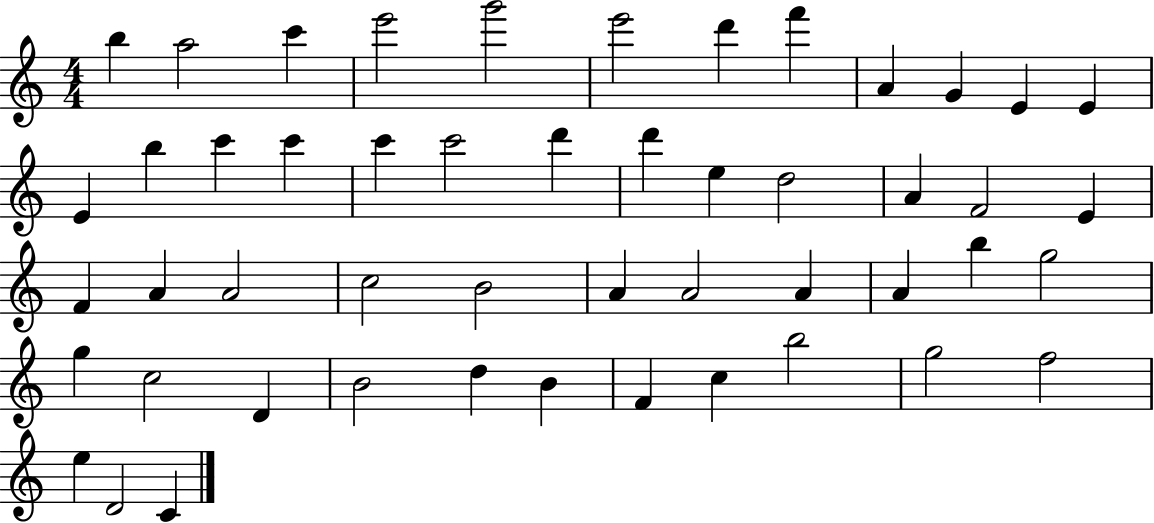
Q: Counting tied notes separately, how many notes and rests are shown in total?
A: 50